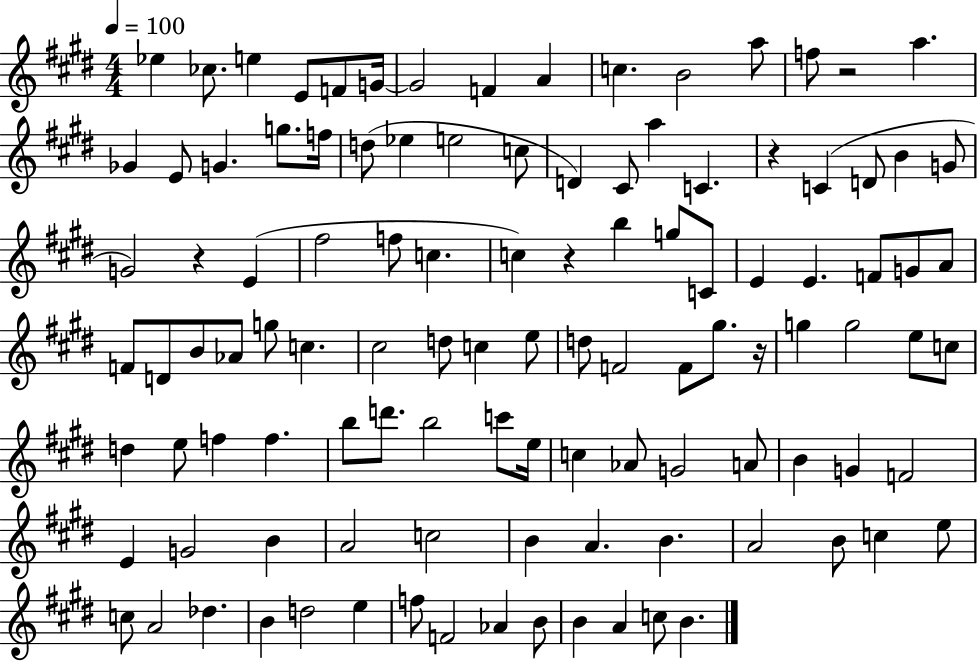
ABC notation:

X:1
T:
M:4/4
L:1/8
Q:1/4=100
K:E
_e2 _c3/2 =e2 =E =F =G/2- | =G4 =F2 A2 | =c3 B4 a | =f z4 a3 |
_G2 E =G3 =g3/2 =f/2 | (=d _e2 =e4 =c | =D2) C a2 =C3 | z2 (=C2 =D B2 =G |
=G4) z2 (E2 | f4 =f =c3 | =c2) z2 b2 =g =C | E2 E3 =F =G A |
=F =D B _A =g =c3 | c4 =d =c2 e | =d =F4 =F g3/2 z/2 | =g2 =g4 e =c |
=d2 e =f2 =f3 | b =d'3/2 b4 =c' e/2 | =c2 _A =G4 =A | B2 =G2 =F4 |
E2 =G4 B2 | A4 =c4 | B2 A3 B3 | A4 B =c2 e |
=c A4 _d3 | B2 =d4 e2 | =f =F4 _A2 B | B2 A2 =c B3 |]